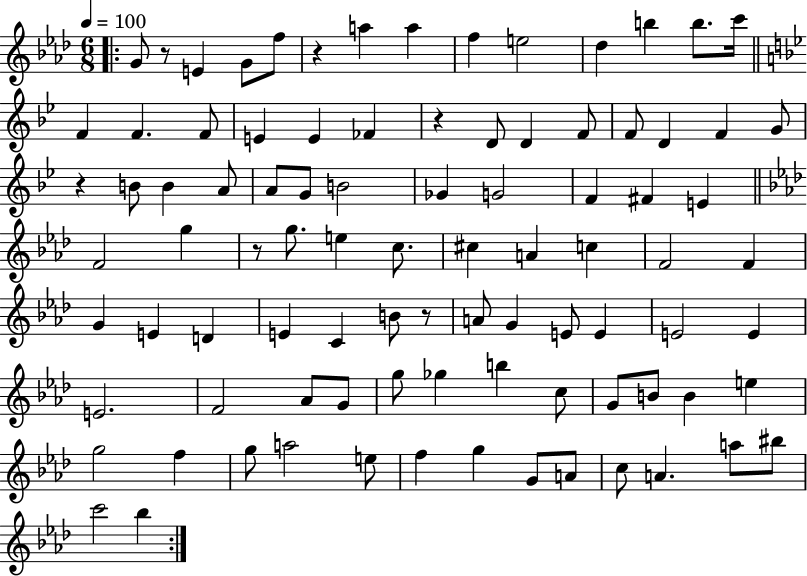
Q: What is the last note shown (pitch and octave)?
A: Bb5